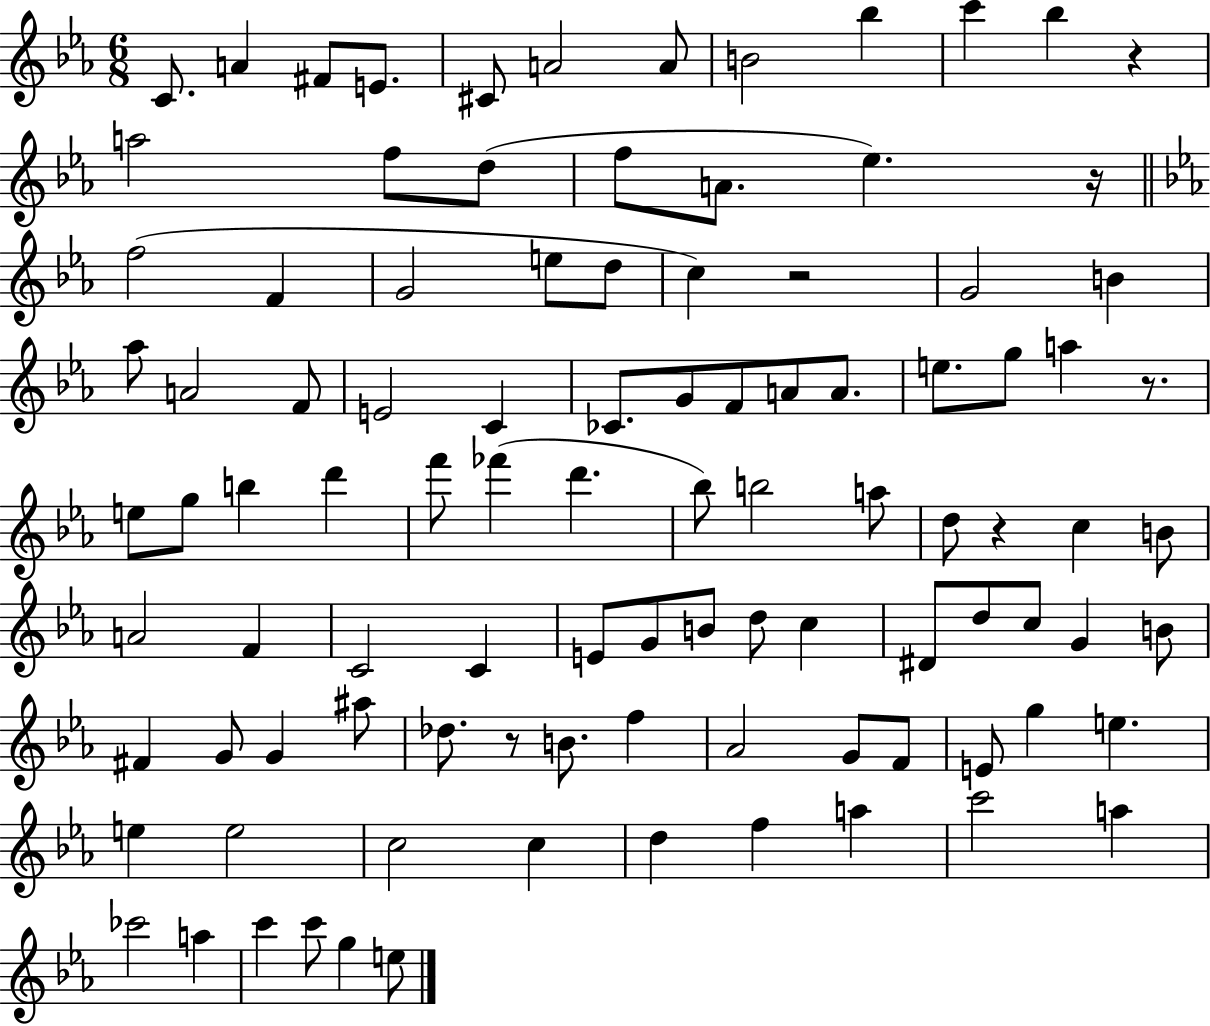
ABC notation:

X:1
T:
M:6/8
L:1/8
K:Eb
C3/2 =A2 ^F =E3/2 | ^C =A4 =A | =B4 _b2 | c'2 b2 z2 |
=a4 f (d | f =A3/2 e3) z/2 ||
K:Cm
(f4 F2 | G4 =e d | c2) z4 | G4 =B2 |
a =A4 F | =E4 C2 | _C3/2 G F =A =A3/2 | =e3/2 g =a2 z3/2 |
=e g =b2 d'2 | f' (_f'2 d'3 | b) =b4 =a | d z2 c2 =B |
=A4 F2 | C4 C2 | =E G =B d c2 | ^D =d c G2 =B |
^F2 G G2 ^a | _d3/2 z =B3/2 f2 | A4 G F | =E g2 =e3 |
=e2 =e4 | c4 c2 | d2 f2 =a2 | c'4 =a2 |
_c'4 =a2 | c'2 c' g2 =e |]